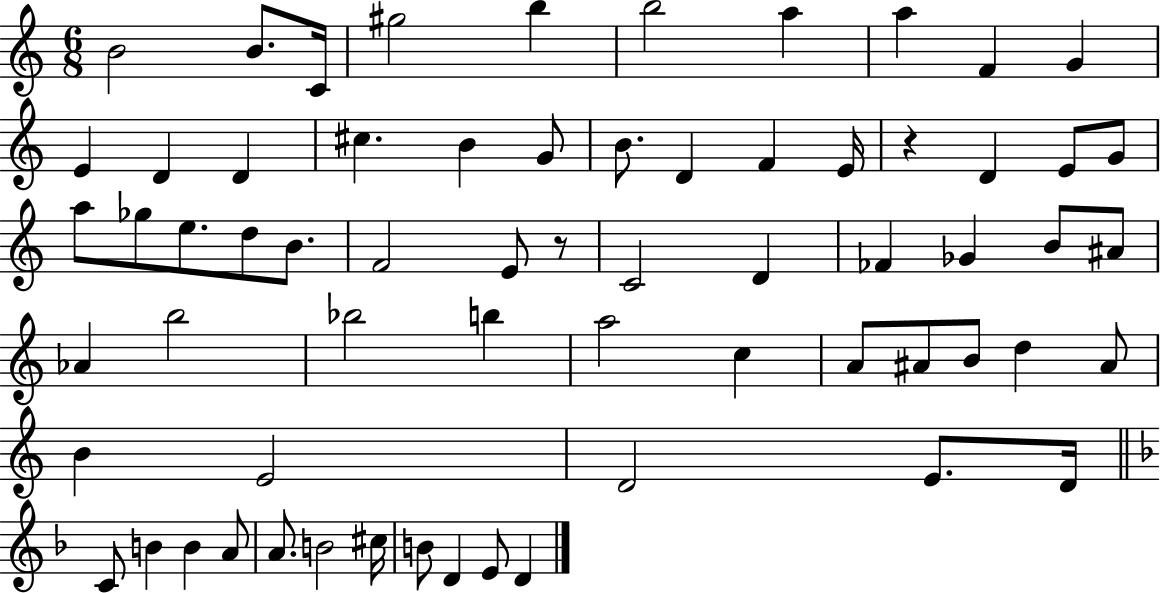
{
  \clef treble
  \numericTimeSignature
  \time 6/8
  \key c \major
  b'2 b'8. c'16 | gis''2 b''4 | b''2 a''4 | a''4 f'4 g'4 | \break e'4 d'4 d'4 | cis''4. b'4 g'8 | b'8. d'4 f'4 e'16 | r4 d'4 e'8 g'8 | \break a''8 ges''8 e''8. d''8 b'8. | f'2 e'8 r8 | c'2 d'4 | fes'4 ges'4 b'8 ais'8 | \break aes'4 b''2 | bes''2 b''4 | a''2 c''4 | a'8 ais'8 b'8 d''4 ais'8 | \break b'4 e'2 | d'2 e'8. d'16 | \bar "||" \break \key f \major c'8 b'4 b'4 a'8 | a'8. b'2 cis''16 | b'8 d'4 e'8 d'4 | \bar "|."
}